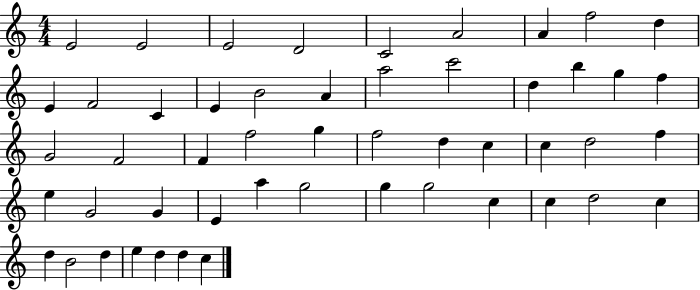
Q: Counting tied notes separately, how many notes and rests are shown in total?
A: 51